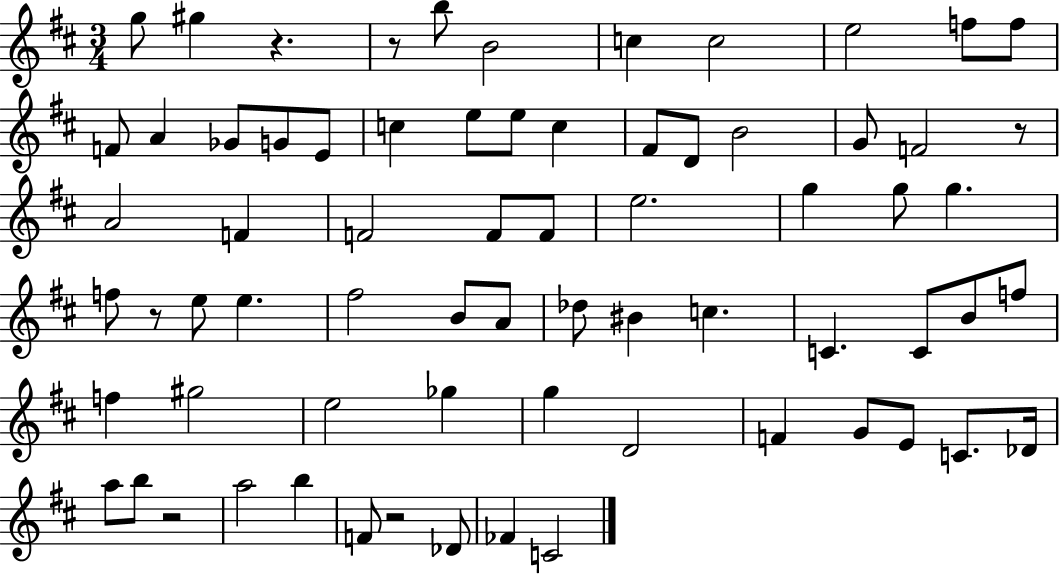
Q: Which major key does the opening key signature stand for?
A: D major